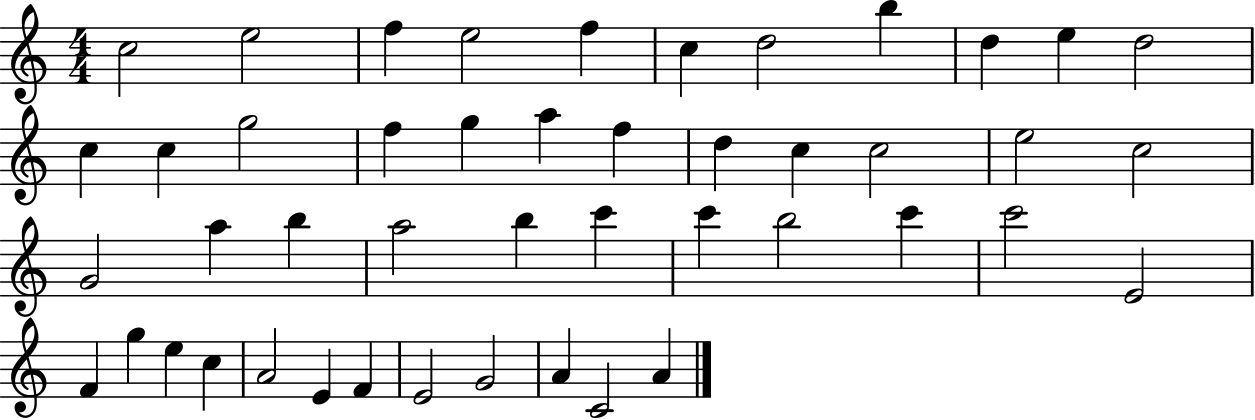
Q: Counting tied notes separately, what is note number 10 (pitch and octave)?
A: E5